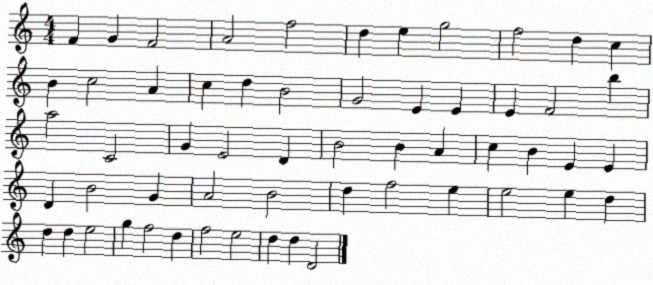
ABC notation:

X:1
T:
M:4/4
L:1/8
K:C
F2 G2 F4 | A4 f4 | d2 e2 g4 | f4 d2 c2 |
B2 c4 A2 | c2 d2 B4 | G4 E2 E2 | E2 F4 b2 |
a4 C4 | G2 E4 D2 | B4 B2 A2 | c2 B2 E2 E2 |
D2 B4 G2 | A4 B4 | d2 f4 e2 | e4 e2 d2 |
d2 d2 e4 | g2 f4 d2 | f4 e4 | d2 d2 D4 |]